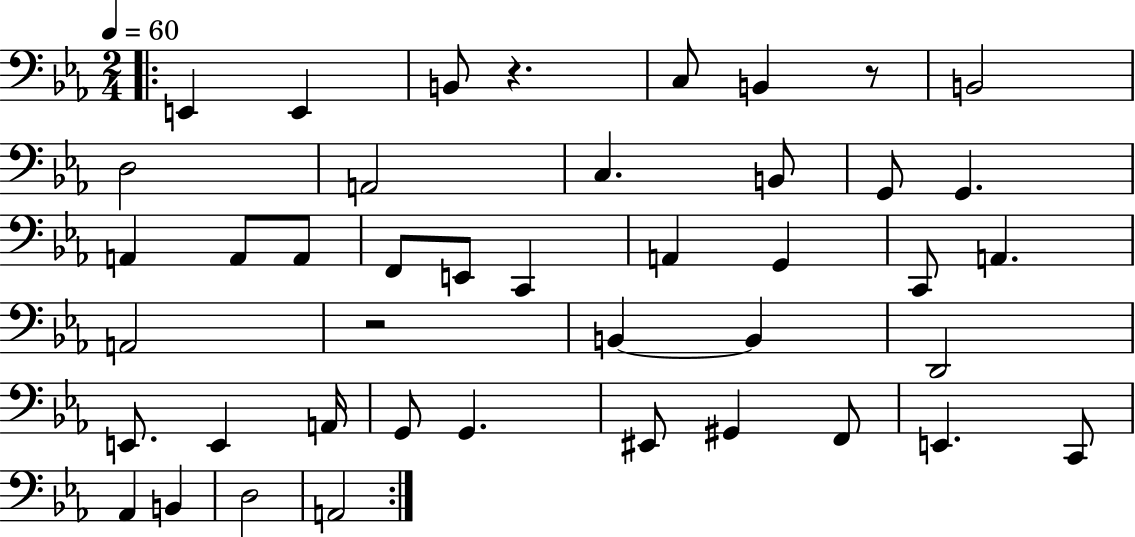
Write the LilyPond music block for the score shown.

{
  \clef bass
  \numericTimeSignature
  \time 2/4
  \key ees \major
  \tempo 4 = 60
  \repeat volta 2 { \bar ".|:" e,4 e,4 | b,8 r4. | c8 b,4 r8 | b,2 | \break d2 | a,2 | c4. b,8 | g,8 g,4. | \break a,4 a,8 a,8 | f,8 e,8 c,4 | a,4 g,4 | c,8 a,4. | \break a,2 | r2 | b,4~ b,4 | d,2 | \break e,8. e,4 a,16 | g,8 g,4. | eis,8 gis,4 f,8 | e,4. c,8 | \break aes,4 b,4 | d2 | a,2 | }
}